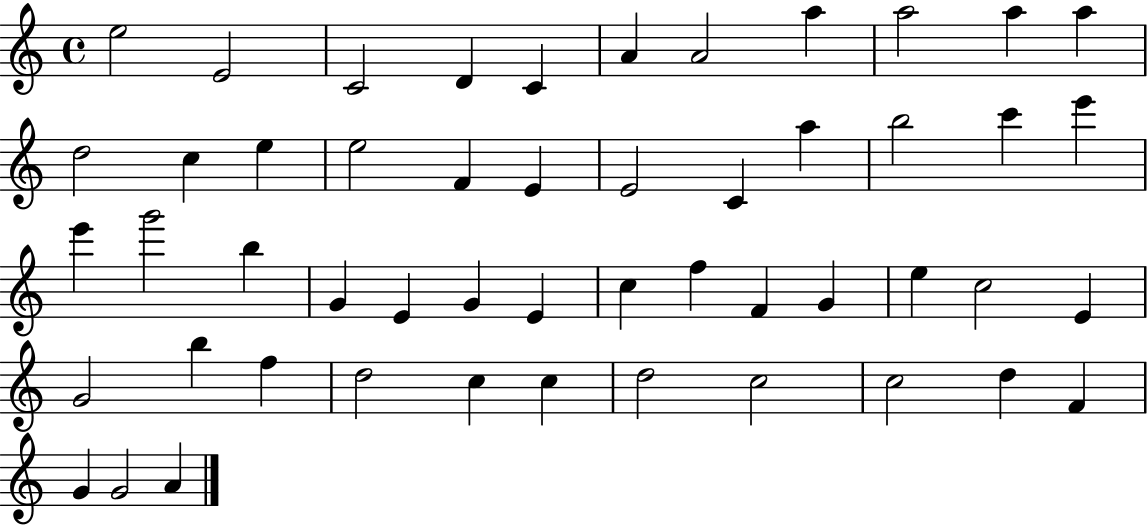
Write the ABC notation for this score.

X:1
T:
M:C
L:1/8
K:C
e4 E4 | C4 D2 C2 | A2 A4 a2 | a4 a2 a2 |
d4 c2 e2 | e4 F2 E2 | E4 C2 a2 | b4 c'2 e'2 |
e'2 g'4 b2 | G2 E2 G2 E2 | c2 f2 F2 G2 | e2 c4 E2 |
G4 b2 f2 | d4 c2 c2 | d4 c4 | c4 d2 F2 |
G2 G4 A2 |]